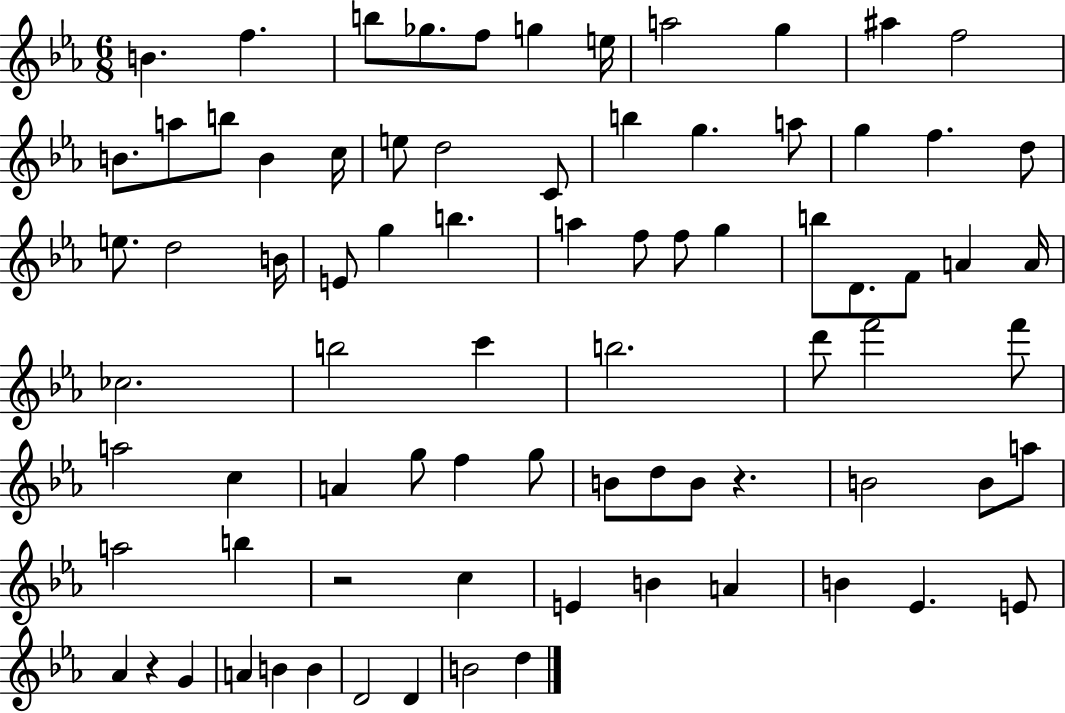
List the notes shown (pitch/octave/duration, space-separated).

B4/q. F5/q. B5/e Gb5/e. F5/e G5/q E5/s A5/h G5/q A#5/q F5/h B4/e. A5/e B5/e B4/q C5/s E5/e D5/h C4/e B5/q G5/q. A5/e G5/q F5/q. D5/e E5/e. D5/h B4/s E4/e G5/q B5/q. A5/q F5/e F5/e G5/q B5/e D4/e. F4/e A4/q A4/s Cb5/h. B5/h C6/q B5/h. D6/e F6/h F6/e A5/h C5/q A4/q G5/e F5/q G5/e B4/e D5/e B4/e R/q. B4/h B4/e A5/e A5/h B5/q R/h C5/q E4/q B4/q A4/q B4/q Eb4/q. E4/e Ab4/q R/q G4/q A4/q B4/q B4/q D4/h D4/q B4/h D5/q